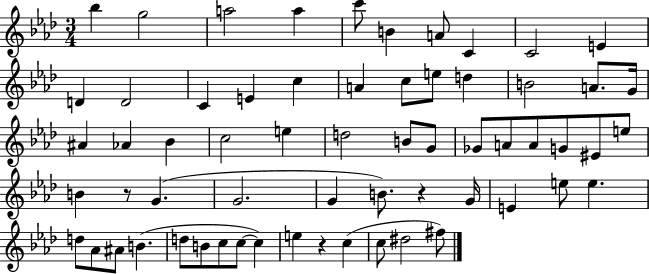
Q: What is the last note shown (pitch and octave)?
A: F#5